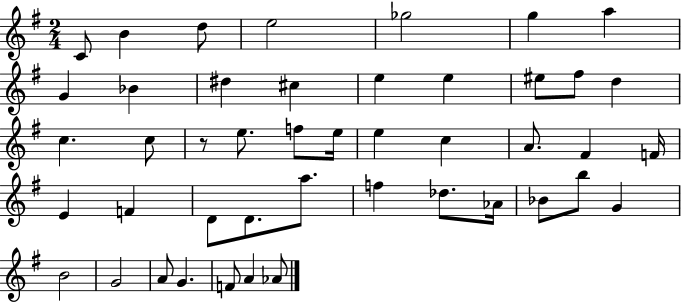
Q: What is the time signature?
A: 2/4